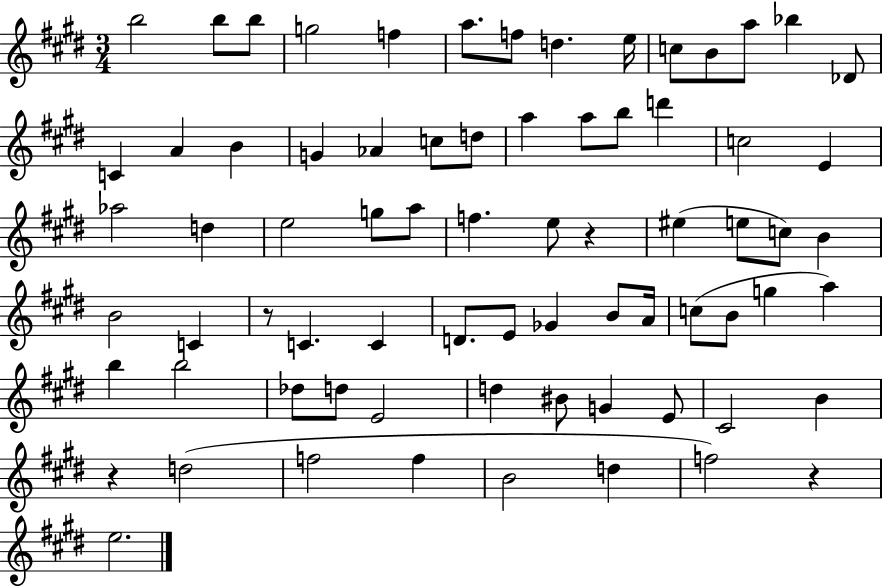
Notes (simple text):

B5/h B5/e B5/e G5/h F5/q A5/e. F5/e D5/q. E5/s C5/e B4/e A5/e Bb5/q Db4/e C4/q A4/q B4/q G4/q Ab4/q C5/e D5/e A5/q A5/e B5/e D6/q C5/h E4/q Ab5/h D5/q E5/h G5/e A5/e F5/q. E5/e R/q E#5/q E5/e C5/e B4/q B4/h C4/q R/e C4/q. C4/q D4/e. E4/e Gb4/q B4/e A4/s C5/e B4/e G5/q A5/q B5/q B5/h Db5/e D5/e E4/h D5/q B#4/e G4/q E4/e C#4/h B4/q R/q D5/h F5/h F5/q B4/h D5/q F5/h R/q E5/h.